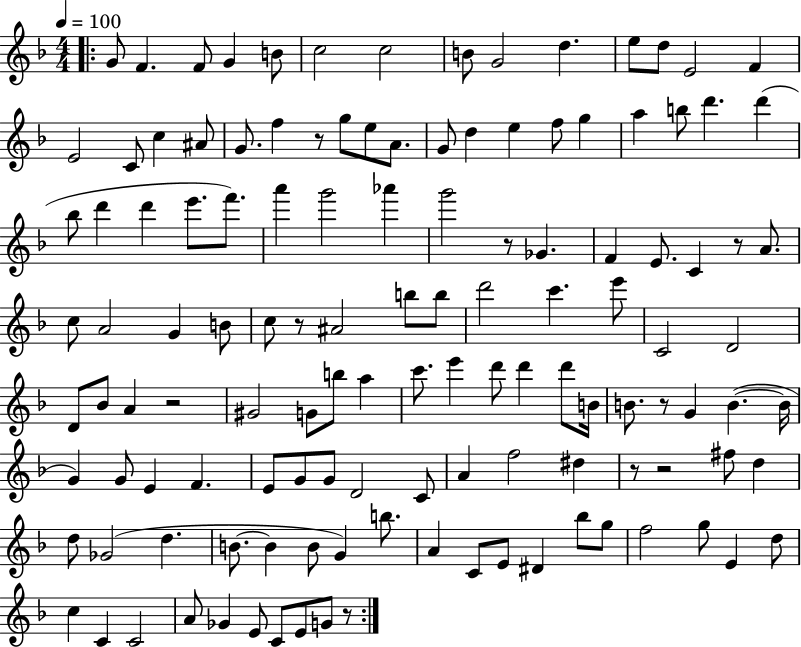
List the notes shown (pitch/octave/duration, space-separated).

G4/e F4/q. F4/e G4/q B4/e C5/h C5/h B4/e G4/h D5/q. E5/e D5/e E4/h F4/q E4/h C4/e C5/q A#4/e G4/e. F5/q R/e G5/e E5/e A4/e. G4/e D5/q E5/q F5/e G5/q A5/q B5/e D6/q. D6/q Bb5/e D6/q D6/q E6/e. F6/e. A6/q G6/h Ab6/q G6/h R/e Gb4/q. F4/q E4/e. C4/q R/e A4/e. C5/e A4/h G4/q B4/e C5/e R/e A#4/h B5/e B5/e D6/h C6/q. E6/e C4/h D4/h D4/e Bb4/e A4/q R/h G#4/h G4/e B5/e A5/q C6/e. E6/q D6/e D6/q D6/e B4/s B4/e. R/e G4/q B4/q. B4/s G4/q G4/e E4/q F4/q. E4/e G4/e G4/e D4/h C4/e A4/q F5/h D#5/q R/e R/h F#5/e D5/q D5/e Gb4/h D5/q. B4/e. B4/q B4/e G4/q B5/e. A4/q C4/e E4/e D#4/q Bb5/e G5/e F5/h G5/e E4/q D5/e C5/q C4/q C4/h A4/e Gb4/q E4/e C4/e E4/e G4/e R/e